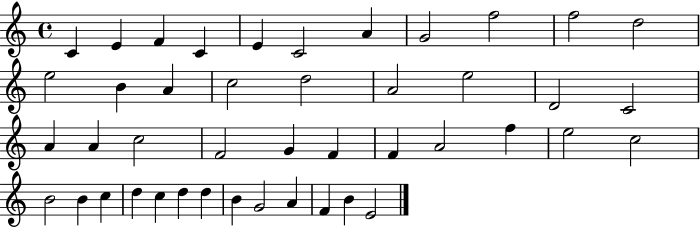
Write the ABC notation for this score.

X:1
T:
M:C
L:1/8
K:C
C2 E2 F2 C2 | E2 C4 A2 | G4 f4 | f4 d4 |
e4 B2 A2 | c4 d4 | A4 e4 | D4 C4 |
A2 A2 c4 | F4 G2 F2 | F2 A4 f2 | e4 c4 |
B4 B2 c2 | d2 c2 d2 d2 | B2 G4 A2 | F2 B2 E4 |]